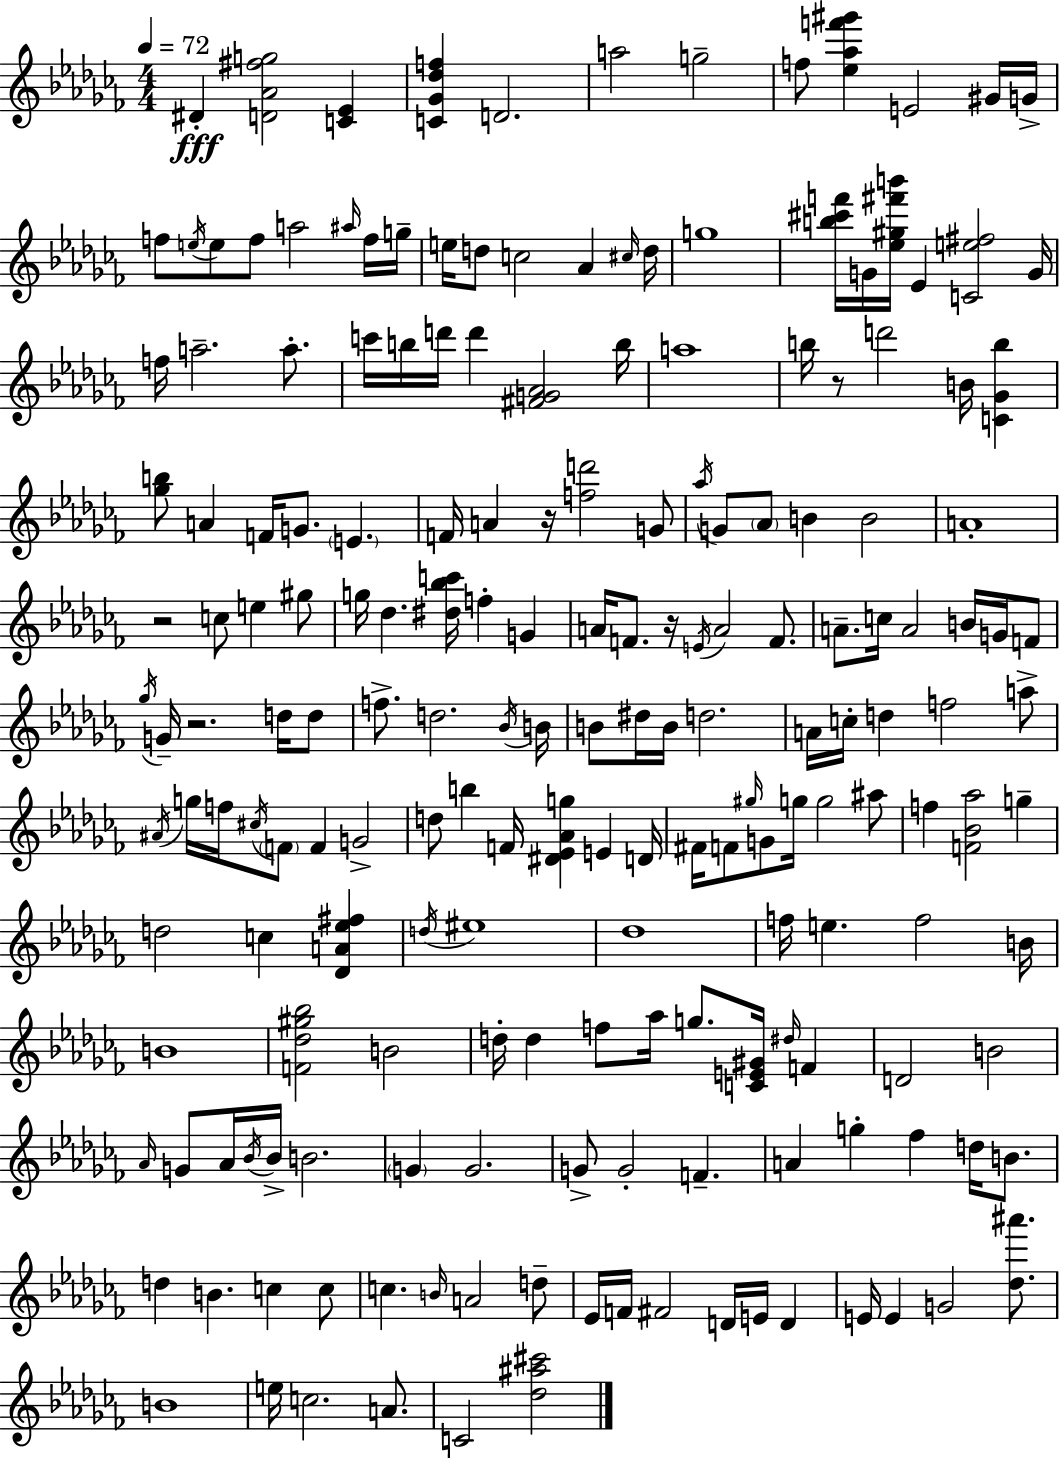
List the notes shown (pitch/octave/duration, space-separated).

D#4/q [D4,Ab4,F#5,G5]/h [C4,Eb4]/q [C4,Gb4,Db5,F5]/q D4/h. A5/h G5/h F5/e [Eb5,Ab5,F6,G#6]/q E4/h G#4/s G4/s F5/e {E5/s} E5/e F5/e A5/h {A#5/s} F5/s G5/s E5/s D5/e C5/h Ab4/q {C#5/s} D5/s G5/w [B5,C#6,F6]/s G4/s [Eb5,G#5,F#6,B6]/s Eb4/q [C4,E5,F#5]/h G4/s F5/s A5/h. A5/e. C6/s B5/s D6/s D6/q [F#4,G4,Ab4]/h B5/s A5/w B5/s R/e D6/h B4/s [C4,Gb4,B5]/q [Gb5,B5]/e A4/q F4/s G4/e. E4/q. F4/s A4/q R/s [F5,D6]/h G4/e {Ab5/s} G4/e Ab4/e B4/q B4/h A4/w R/h C5/e E5/q G#5/e G5/s Db5/q. [D#5,Bb5,C6]/s F5/q G4/q A4/s F4/e. R/s {E4/s} A4/h F4/e. A4/e. C5/s A4/h B4/s G4/s F4/e {Gb5/s} G4/s R/h. D5/s D5/e F5/e. D5/h. {Bb4/s} B4/s B4/e D#5/s B4/s D5/h. A4/s C5/s D5/q F5/h A5/e {A#4/s} G5/s F5/s {C#5/s} F4/e F4/q G4/h D5/e B5/q F4/s [D#4,Eb4,Ab4,G5]/q E4/q D4/s F#4/s F4/e {G#5/s} G4/e G5/s G5/h A#5/e F5/q [F4,Bb4,Ab5]/h G5/q D5/h C5/q [Db4,A4,Eb5,F#5]/q {D5/s} E#5/w Db5/w F5/s E5/q. F5/h B4/s B4/w [F4,Db5,G#5,Bb5]/h B4/h D5/s D5/q F5/e Ab5/s G5/e. [C4,E4,G#4]/s {D#5/s} F4/q D4/h B4/h {Ab4/s} G4/e Ab4/s {Bb4/s} Bb4/s B4/h. G4/q G4/h. G4/e G4/h F4/q. A4/q G5/q Fb5/q D5/s B4/e. D5/q B4/q. C5/q C5/e C5/q. {B4/s} A4/h D5/e Eb4/s F4/s F#4/h D4/s E4/s D4/q E4/s E4/q G4/h [Db5,A#6]/e. B4/w E5/s C5/h. A4/e. C4/h [Db5,A#5,C#6]/h